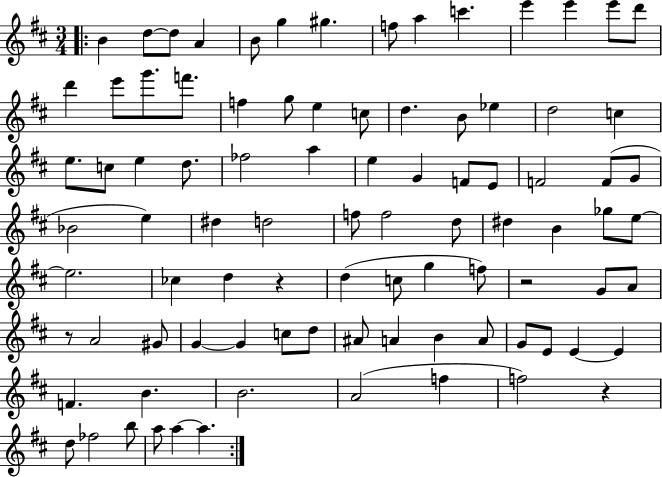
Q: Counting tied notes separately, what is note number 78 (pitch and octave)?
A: A4